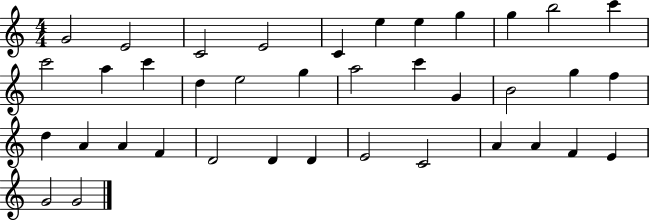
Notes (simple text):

G4/h E4/h C4/h E4/h C4/q E5/q E5/q G5/q G5/q B5/h C6/q C6/h A5/q C6/q D5/q E5/h G5/q A5/h C6/q G4/q B4/h G5/q F5/q D5/q A4/q A4/q F4/q D4/h D4/q D4/q E4/h C4/h A4/q A4/q F4/q E4/q G4/h G4/h